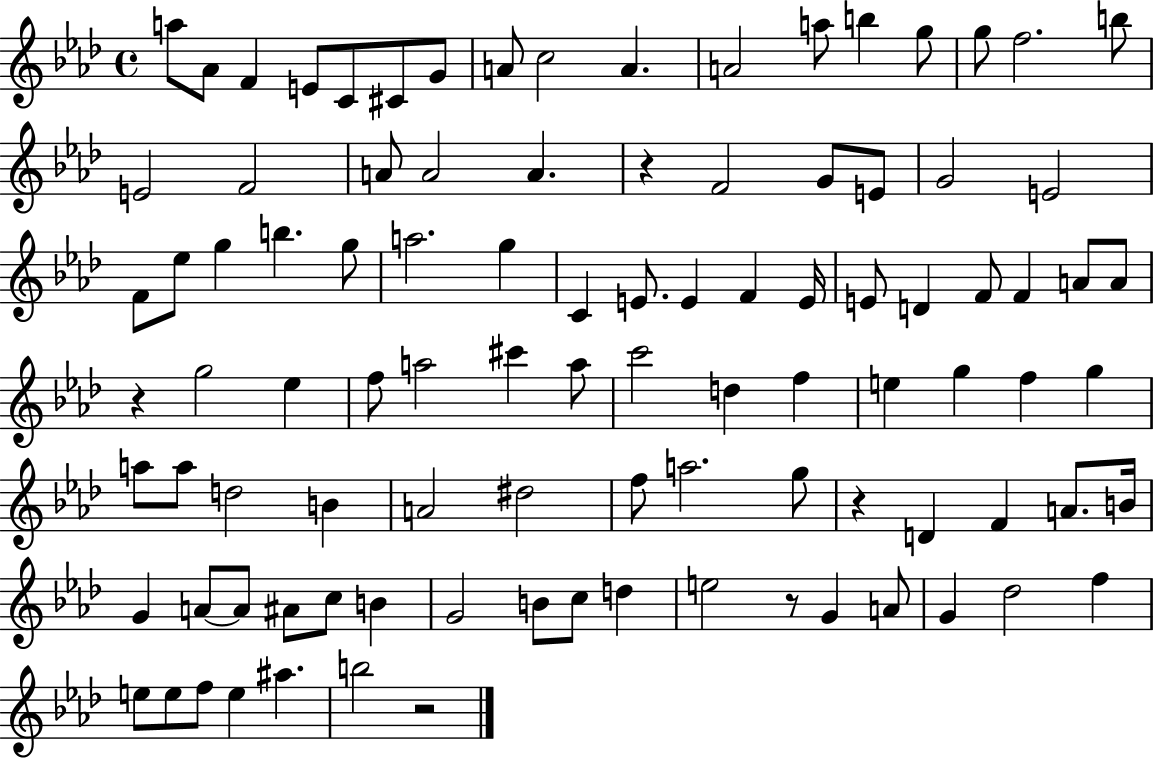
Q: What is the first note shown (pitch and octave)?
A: A5